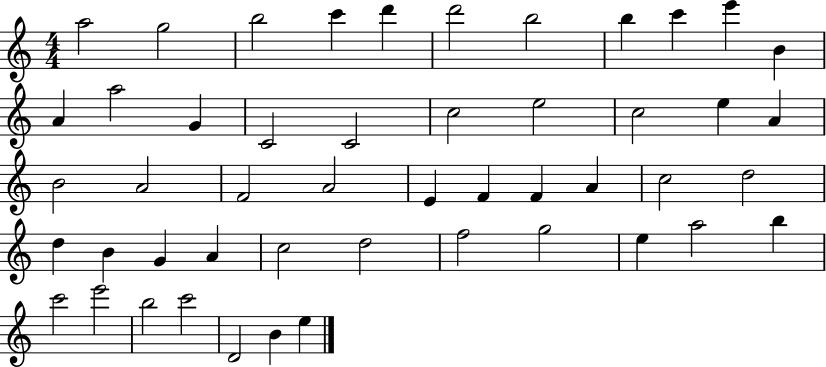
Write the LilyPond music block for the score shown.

{
  \clef treble
  \numericTimeSignature
  \time 4/4
  \key c \major
  a''2 g''2 | b''2 c'''4 d'''4 | d'''2 b''2 | b''4 c'''4 e'''4 b'4 | \break a'4 a''2 g'4 | c'2 c'2 | c''2 e''2 | c''2 e''4 a'4 | \break b'2 a'2 | f'2 a'2 | e'4 f'4 f'4 a'4 | c''2 d''2 | \break d''4 b'4 g'4 a'4 | c''2 d''2 | f''2 g''2 | e''4 a''2 b''4 | \break c'''2 e'''2 | b''2 c'''2 | d'2 b'4 e''4 | \bar "|."
}